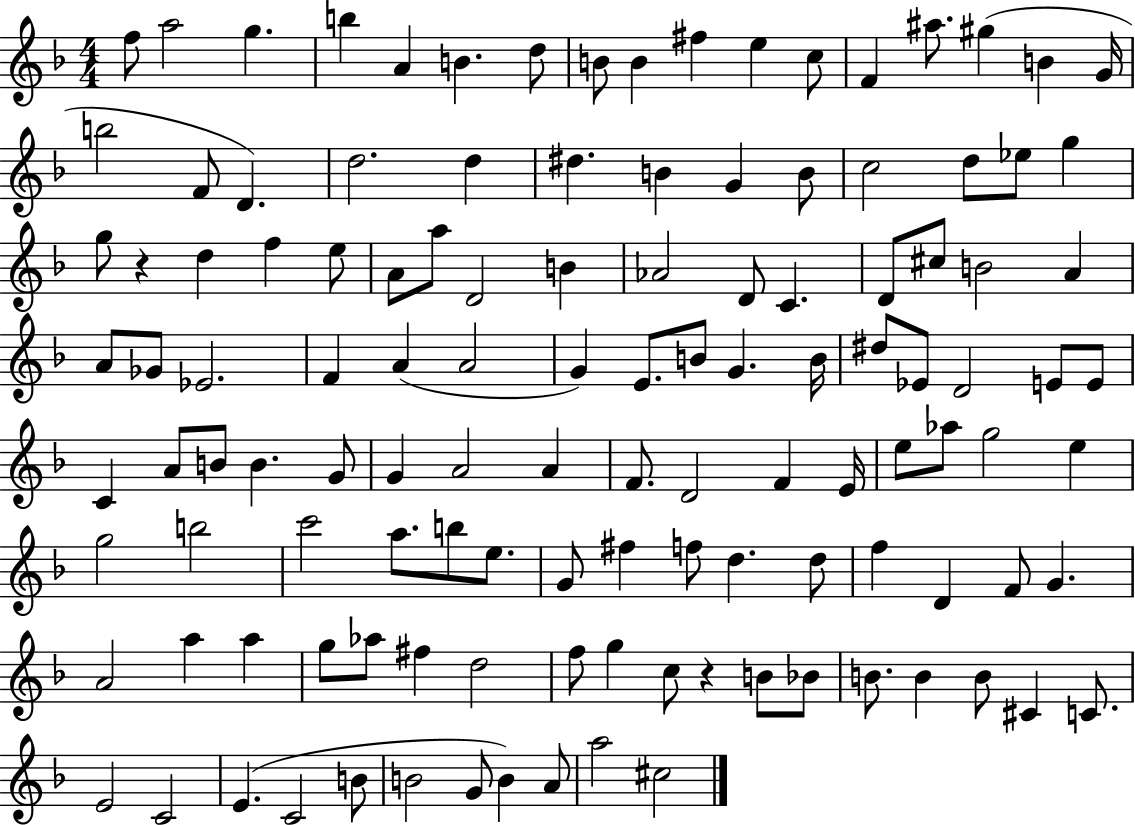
{
  \clef treble
  \numericTimeSignature
  \time 4/4
  \key f \major
  f''8 a''2 g''4. | b''4 a'4 b'4. d''8 | b'8 b'4 fis''4 e''4 c''8 | f'4 ais''8. gis''4( b'4 g'16 | \break b''2 f'8 d'4.) | d''2. d''4 | dis''4. b'4 g'4 b'8 | c''2 d''8 ees''8 g''4 | \break g''8 r4 d''4 f''4 e''8 | a'8 a''8 d'2 b'4 | aes'2 d'8 c'4. | d'8 cis''8 b'2 a'4 | \break a'8 ges'8 ees'2. | f'4 a'4( a'2 | g'4) e'8. b'8 g'4. b'16 | dis''8 ees'8 d'2 e'8 e'8 | \break c'4 a'8 b'8 b'4. g'8 | g'4 a'2 a'4 | f'8. d'2 f'4 e'16 | e''8 aes''8 g''2 e''4 | \break g''2 b''2 | c'''2 a''8. b''8 e''8. | g'8 fis''4 f''8 d''4. d''8 | f''4 d'4 f'8 g'4. | \break a'2 a''4 a''4 | g''8 aes''8 fis''4 d''2 | f''8 g''4 c''8 r4 b'8 bes'8 | b'8. b'4 b'8 cis'4 c'8. | \break e'2 c'2 | e'4.( c'2 b'8 | b'2 g'8 b'4) a'8 | a''2 cis''2 | \break \bar "|."
}